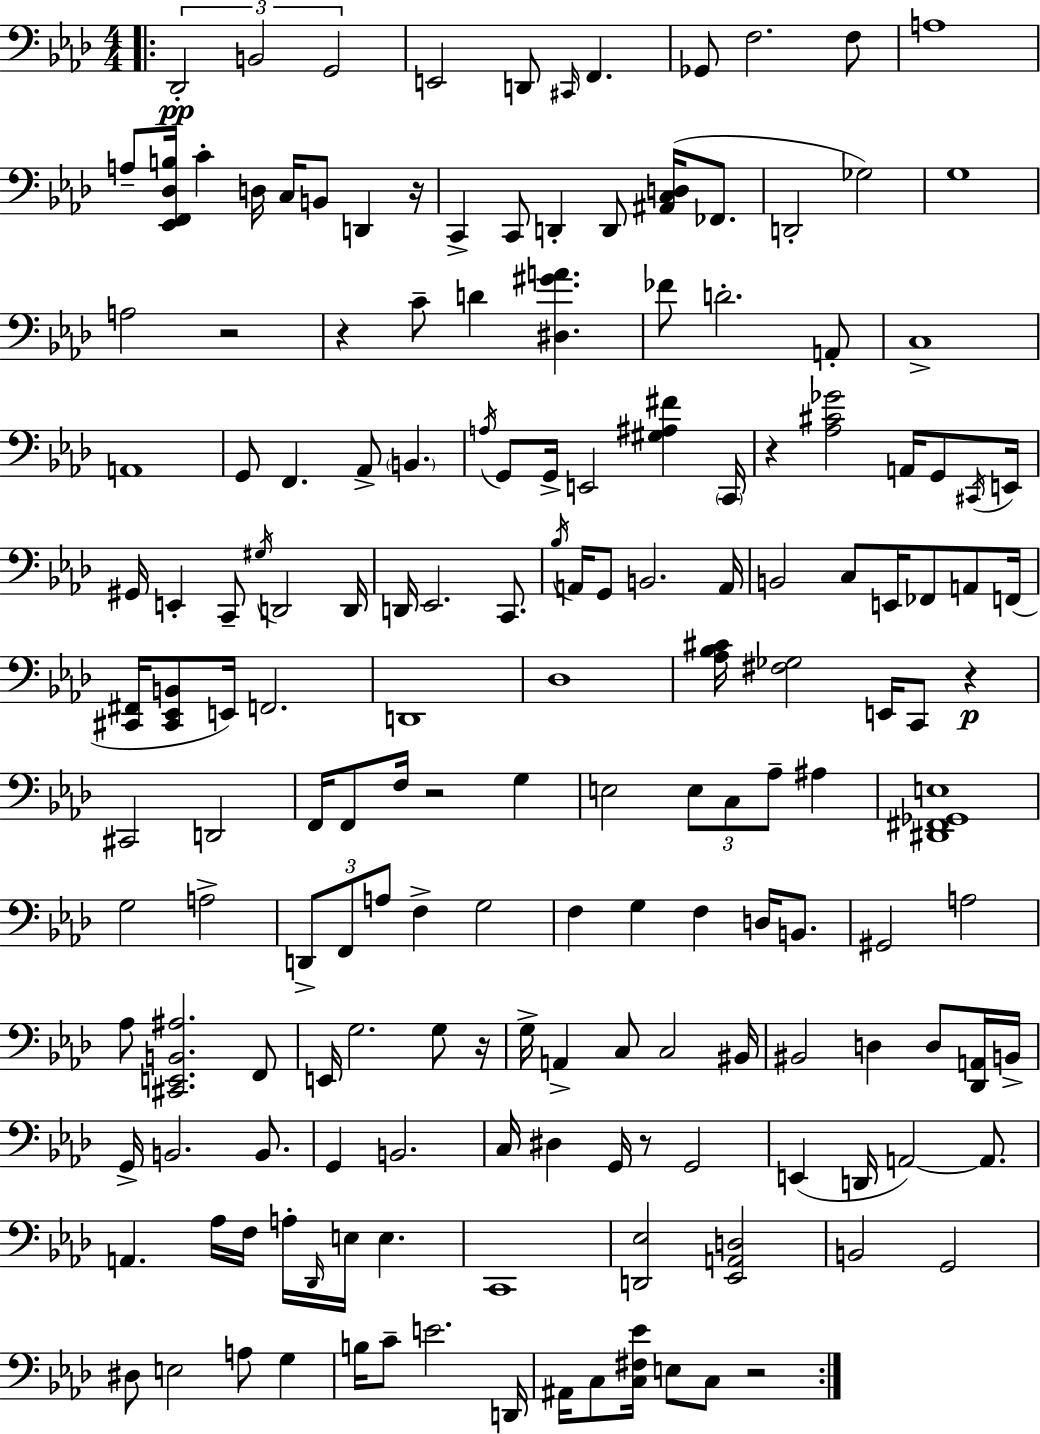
{
  \clef bass
  \numericTimeSignature
  \time 4/4
  \key aes \major
  \repeat volta 2 { \bar ".|:" \tuplet 3/2 { des,2-.\pp b,2 g,2 } | e,2 d,8 \grace { cis,16 } f,4. | ges,8 f2. f8 | a1 | \break a8-- <ees, f, des b>16 c'4-. d16 c16 b,8 d,4 r16 | c,4-> c,8 d,4-. d,8 <ais, c d>16( fes,8. | d,2-. ges2) | g1 | \break a2 r2 | r4 c'8-- d'4 <dis gis' a'>4. | fes'8 d'2.-. a,8-. | c1-> | \break a,1 | g,8 f,4. aes,8-> \parenthesize b,4. | \acciaccatura { a16 } g,8 g,16-> e,2 <gis ais fis'>4 \parenthesize c,16 | r4 <aes cis' ges'>2 a,16 g,8 \acciaccatura { cis,16 } e,16 | \break gis,16 e,4-. c,8-- \acciaccatura { gis16 } d,2 d,16 | d,16 ees,2. c,8. | \acciaccatura { bes16 } a,16 g,8 b,2. a,16 | b,2 c8 e,16 fes,8 a,8 f,16( | \break <cis, fis,>16 <cis, ees, b,>8 e,16) f,2. | d,1 | des1 | <aes bes cis'>16 <fis ges>2 e,16 c,8 r4\p | \break cis,2 d,2 | f,16 f,8 f16 r2 g4 | e2 \tuplet 3/2 { e8 c8 aes8-- } ais4 | <dis, fis, ges, e>1 | \break g2 a2-> | \tuplet 3/2 { d,8-> f,8 a8 } f4-> g2 | f4 g4 f4 d16 b,8. | gis,2 a2 | \break aes8 <cis, e, b, ais>2. f,8 | e,16 g2. g8 r16 | g16-> a,4-> c8 c2 bis,16 | bis,2 d4 d8 <des, a,>16 b,16-> | \break g,16-> b,2. b,8. | g,4 b,2. | c16 dis4 g,16 r8 g,2 | e,4( d,16 a,2~) a,8. | \break a,4. aes16 f16 a16-. \grace { des,16 } e16 e4. | c,1 | <d, ees>2 <ees, a, d>2 | b,2 g,2 | \break dis8 e2 a8 g4 | b16 c'8-- e'2. d,16 | ais,16 c8 <c fis ees'>16 e8 c8 r2 | }
}